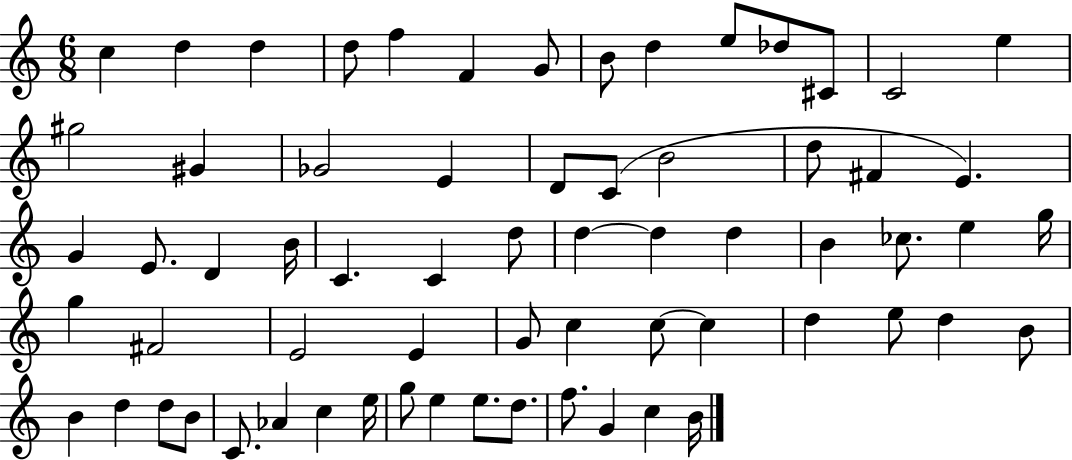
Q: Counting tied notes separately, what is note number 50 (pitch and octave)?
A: B4